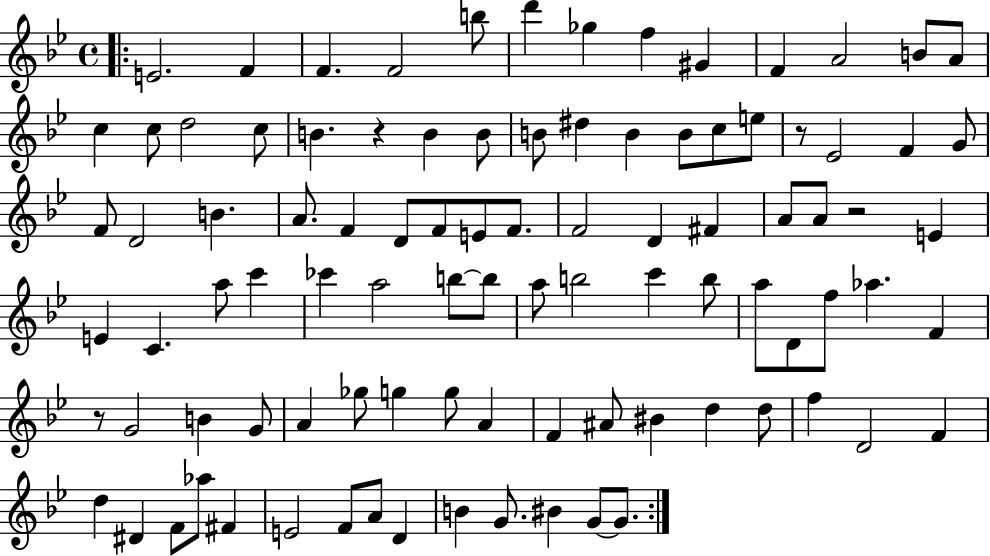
X:1
T:
M:C
L:1/8
K:Bb
|: =E6 F2 | F3 F4 =b | d'2 _g2 f2 ^G2 | F2 A4 =B A |
c2 c d4 c | =B3 z2 =B2 =B | =B ^d2 =B2 =B c =e | z E4 F2 G |
F D4 =B3 | A3/2 F2 D F =E F3/2 | F4 D2 ^F2 | A A z4 =E2 |
=E2 C3 a c'2 | _c'2 a4 =b- =b | a =b4 c'2 =b | a D f _a3 F2 |
z G4 =B2 G | A2 _g =g2 =g A2 | F2 ^A ^B2 d2 d | f2 D4 F2 |
d2 ^D2 F _a ^F2 | =E4 F A D2 | =B2 G3/2 ^B2 G- G3/2 :|